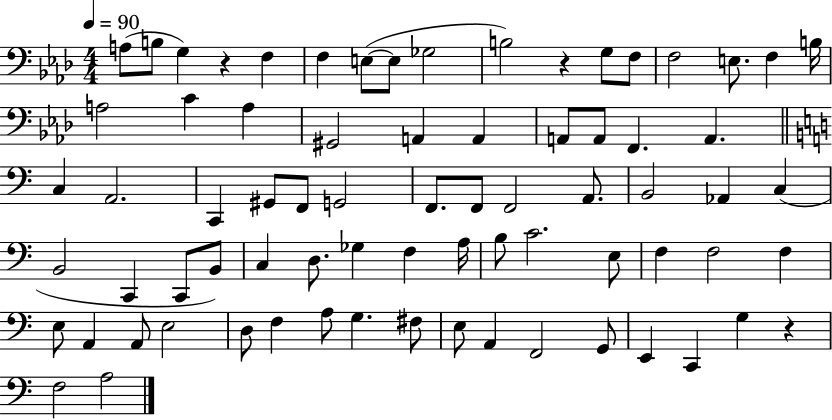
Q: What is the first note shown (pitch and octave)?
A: A3